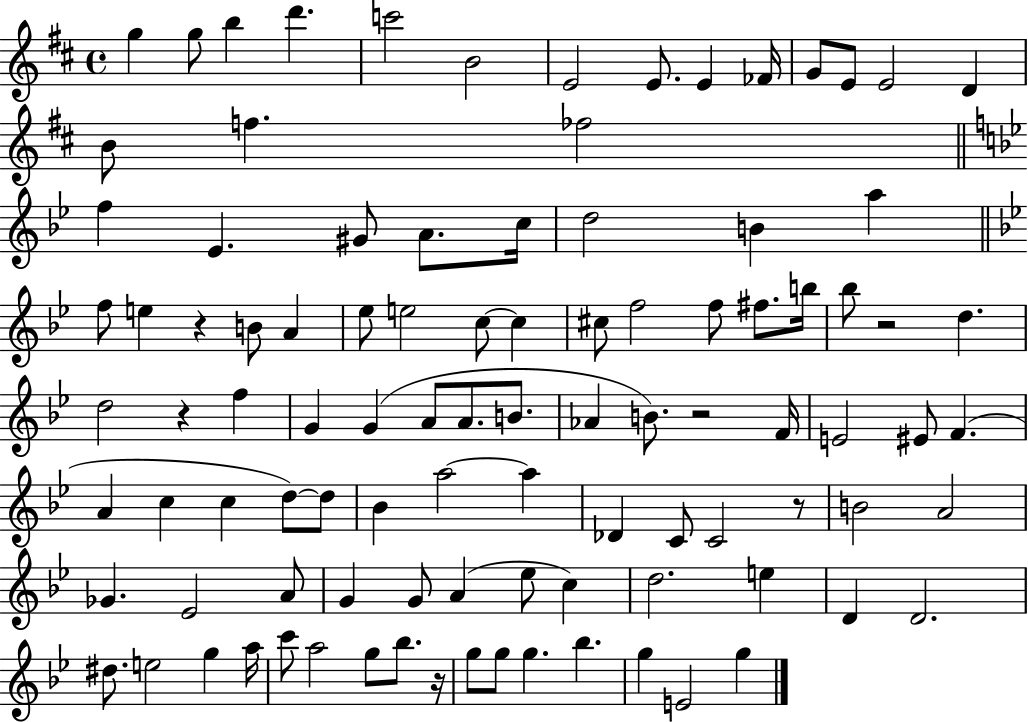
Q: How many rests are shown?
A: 6